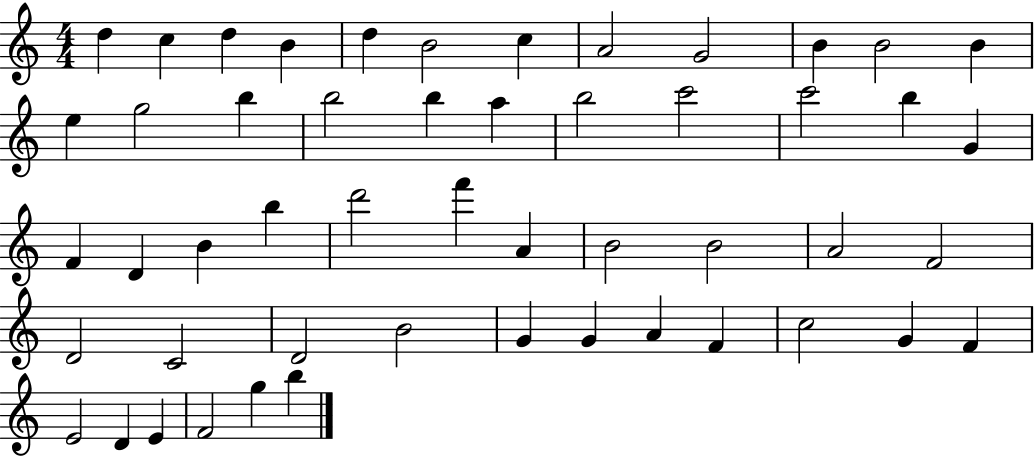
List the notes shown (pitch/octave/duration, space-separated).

D5/q C5/q D5/q B4/q D5/q B4/h C5/q A4/h G4/h B4/q B4/h B4/q E5/q G5/h B5/q B5/h B5/q A5/q B5/h C6/h C6/h B5/q G4/q F4/q D4/q B4/q B5/q D6/h F6/q A4/q B4/h B4/h A4/h F4/h D4/h C4/h D4/h B4/h G4/q G4/q A4/q F4/q C5/h G4/q F4/q E4/h D4/q E4/q F4/h G5/q B5/q